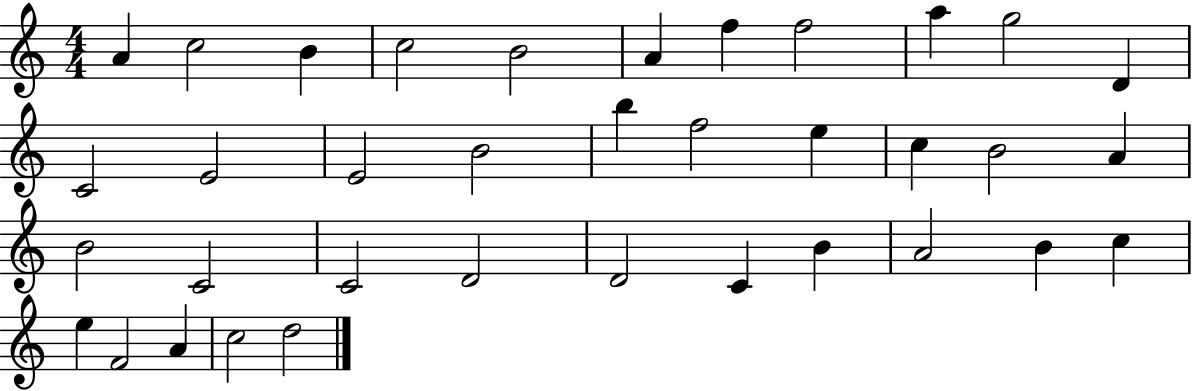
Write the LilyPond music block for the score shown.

{
  \clef treble
  \numericTimeSignature
  \time 4/4
  \key c \major
  a'4 c''2 b'4 | c''2 b'2 | a'4 f''4 f''2 | a''4 g''2 d'4 | \break c'2 e'2 | e'2 b'2 | b''4 f''2 e''4 | c''4 b'2 a'4 | \break b'2 c'2 | c'2 d'2 | d'2 c'4 b'4 | a'2 b'4 c''4 | \break e''4 f'2 a'4 | c''2 d''2 | \bar "|."
}